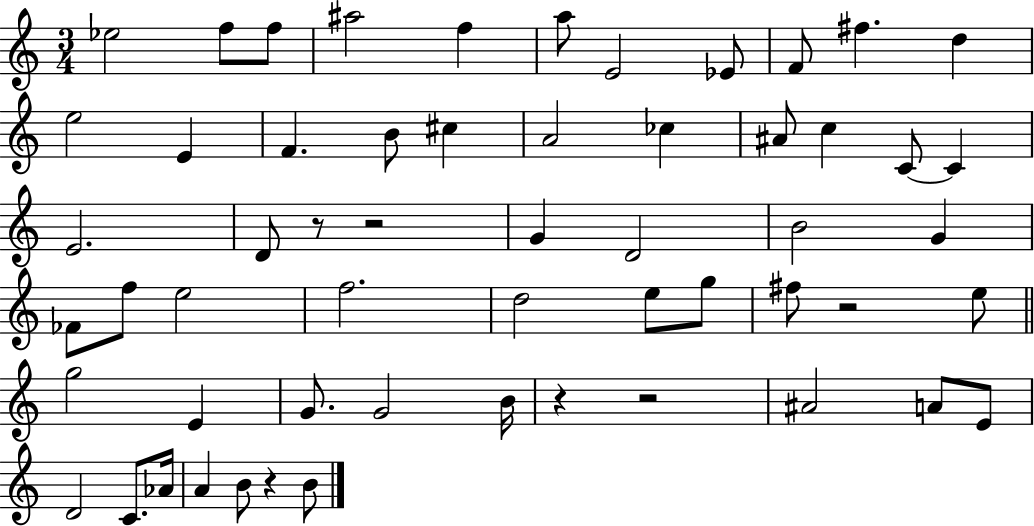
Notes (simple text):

Eb5/h F5/e F5/e A#5/h F5/q A5/e E4/h Eb4/e F4/e F#5/q. D5/q E5/h E4/q F4/q. B4/e C#5/q A4/h Cb5/q A#4/e C5/q C4/e C4/q E4/h. D4/e R/e R/h G4/q D4/h B4/h G4/q Fb4/e F5/e E5/h F5/h. D5/h E5/e G5/e F#5/e R/h E5/e G5/h E4/q G4/e. G4/h B4/s R/q R/h A#4/h A4/e E4/e D4/h C4/e. Ab4/s A4/q B4/e R/q B4/e